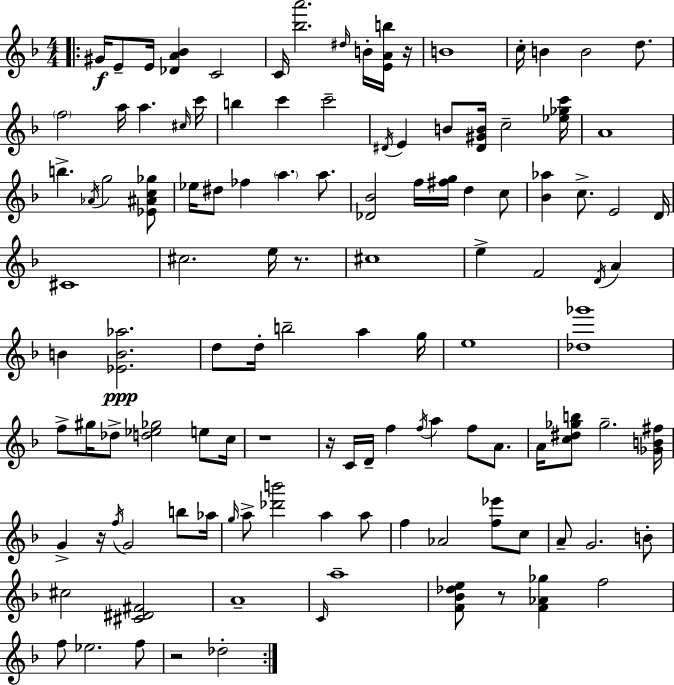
G#4/s E4/e E4/s [Db4,A4,Bb4]/q C4/h C4/s [Bb5,A6]/h. {D#5/s} B4/s [E4,A4,B5]/s R/s B4/w C5/s B4/q B4/h D5/e. F5/h A5/s A5/q. {C#5/s} C6/s B5/q C6/q C6/h {D#4/s} E4/q B4/e [D#4,G#4,B4]/s C5/h [Eb5,Gb5,C6]/s A4/w B5/q. {Ab4/s} G5/h [Eb4,A#4,C5,Gb5]/e Eb5/s D#5/e Fb5/q A5/q. A5/e. [Db4,Bb4]/h F5/s [F#5,G5]/s D5/q C5/e [Bb4,Ab5]/q C5/e. E4/h D4/s C#4/w C#5/h. E5/s R/e. C#5/w E5/q F4/h {D4/s} A4/q B4/q [Eb4,B4,Ab5]/h. D5/e D5/s B5/h A5/q G5/s E5/w [Db5,Gb6]/w F5/e G#5/s Db5/e [D5,Eb5,Gb5]/h E5/e C5/s R/w R/s C4/s D4/s F5/q {F5/s} A5/q F5/e A4/e. A4/s [C5,D#5,Gb5,B5]/e Gb5/h. [Gb4,B4,F#5]/s G4/q R/s {F5/s} G4/h B5/e Ab5/s {G5/s} A5/e [Db6,B6]/h A5/q A5/e F5/q Ab4/h [F5,Eb6]/e C5/e A4/e G4/h. B4/e C#5/h [C#4,D#4,F#4]/h A4/w {C4/s} A5/w [F4,Bb4,Db5,E5]/e R/e [F4,Ab4,Gb5]/q F5/h F5/e Eb5/h. F5/e R/h Db5/h